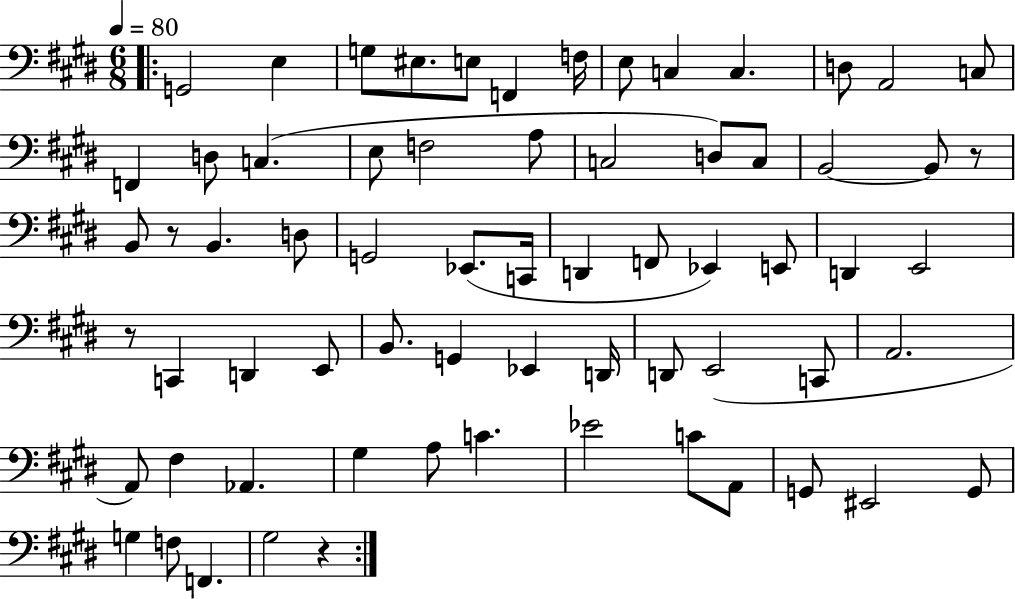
{
  \clef bass
  \numericTimeSignature
  \time 6/8
  \key e \major
  \tempo 4 = 80
  \repeat volta 2 { \bar ".|:" g,2 e4 | g8 eis8. e8 f,4 f16 | e8 c4 c4. | d8 a,2 c8 | \break f,4 d8 c4.( | e8 f2 a8 | c2 d8) c8 | b,2~ b,8 r8 | \break b,8 r8 b,4. d8 | g,2 ees,8.( c,16 | d,4 f,8 ees,4) e,8 | d,4 e,2 | \break r8 c,4 d,4 e,8 | b,8. g,4 ees,4 d,16 | d,8 e,2( c,8 | a,2. | \break a,8) fis4 aes,4. | gis4 a8 c'4. | ees'2 c'8 a,8 | g,8 eis,2 g,8 | \break g4 f8 f,4. | gis2 r4 | }
}